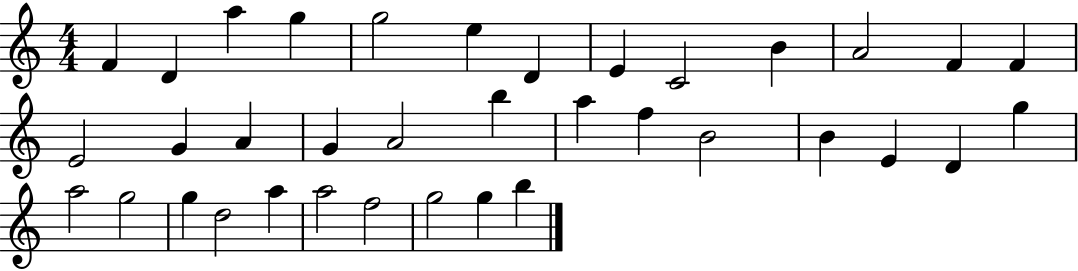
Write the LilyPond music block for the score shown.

{
  \clef treble
  \numericTimeSignature
  \time 4/4
  \key c \major
  f'4 d'4 a''4 g''4 | g''2 e''4 d'4 | e'4 c'2 b'4 | a'2 f'4 f'4 | \break e'2 g'4 a'4 | g'4 a'2 b''4 | a''4 f''4 b'2 | b'4 e'4 d'4 g''4 | \break a''2 g''2 | g''4 d''2 a''4 | a''2 f''2 | g''2 g''4 b''4 | \break \bar "|."
}